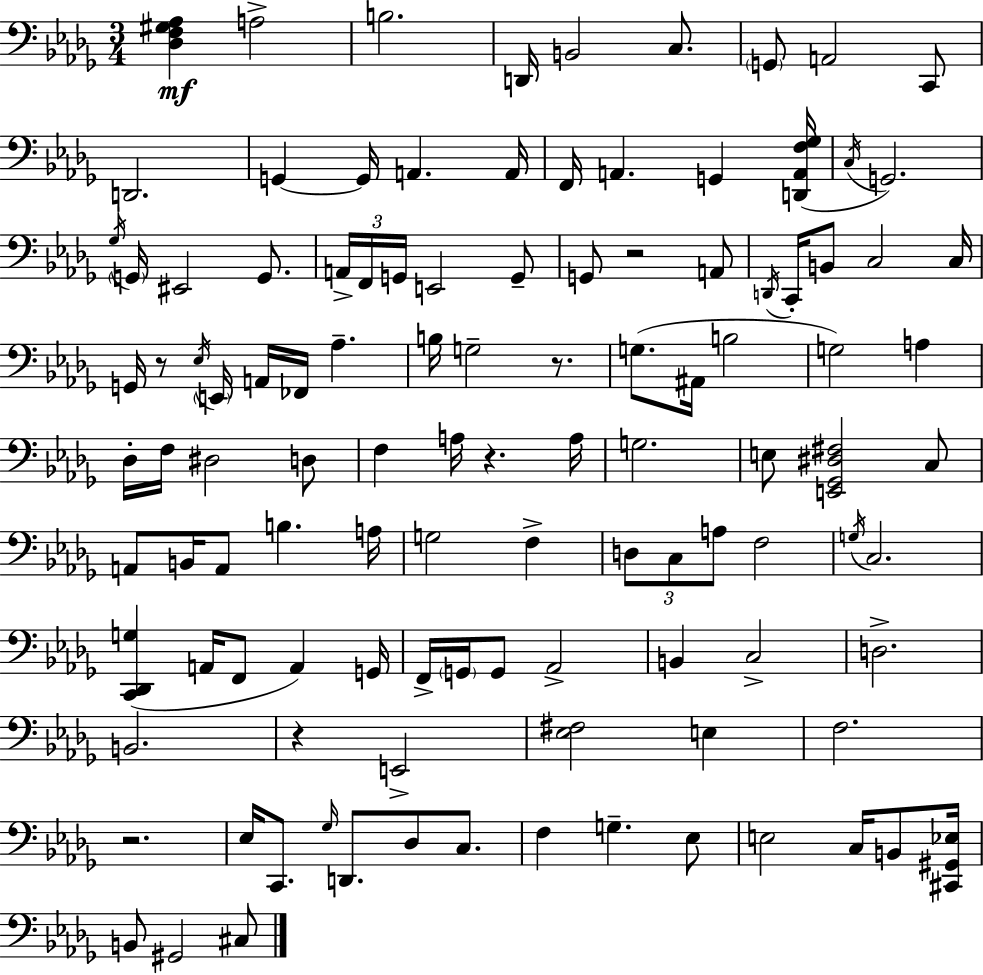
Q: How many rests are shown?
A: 6